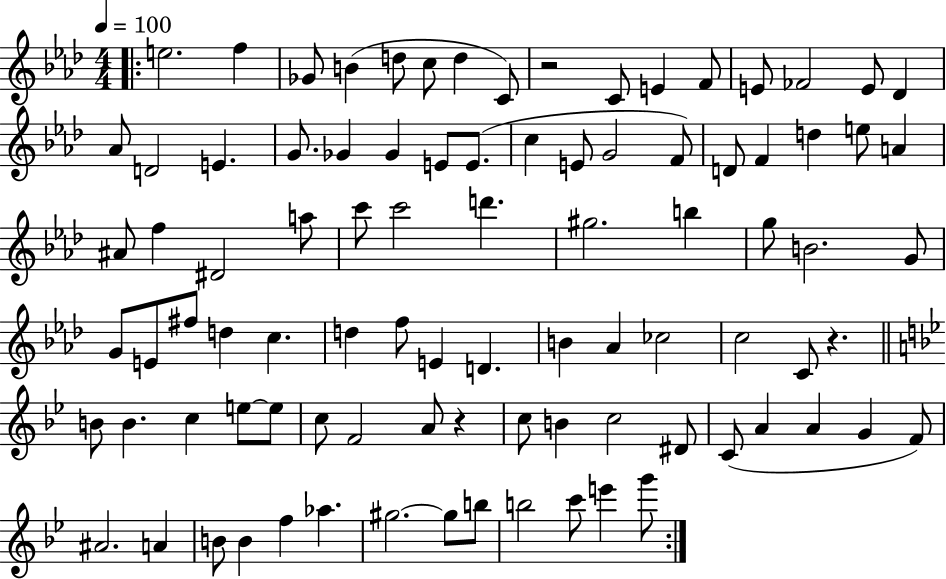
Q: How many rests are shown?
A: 3